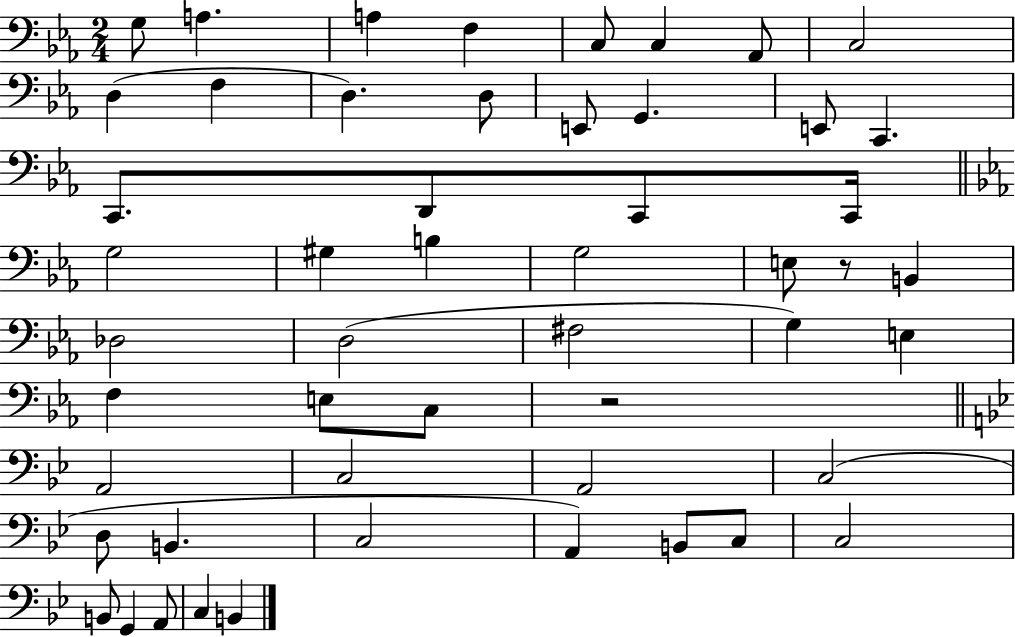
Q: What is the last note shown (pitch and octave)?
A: B2